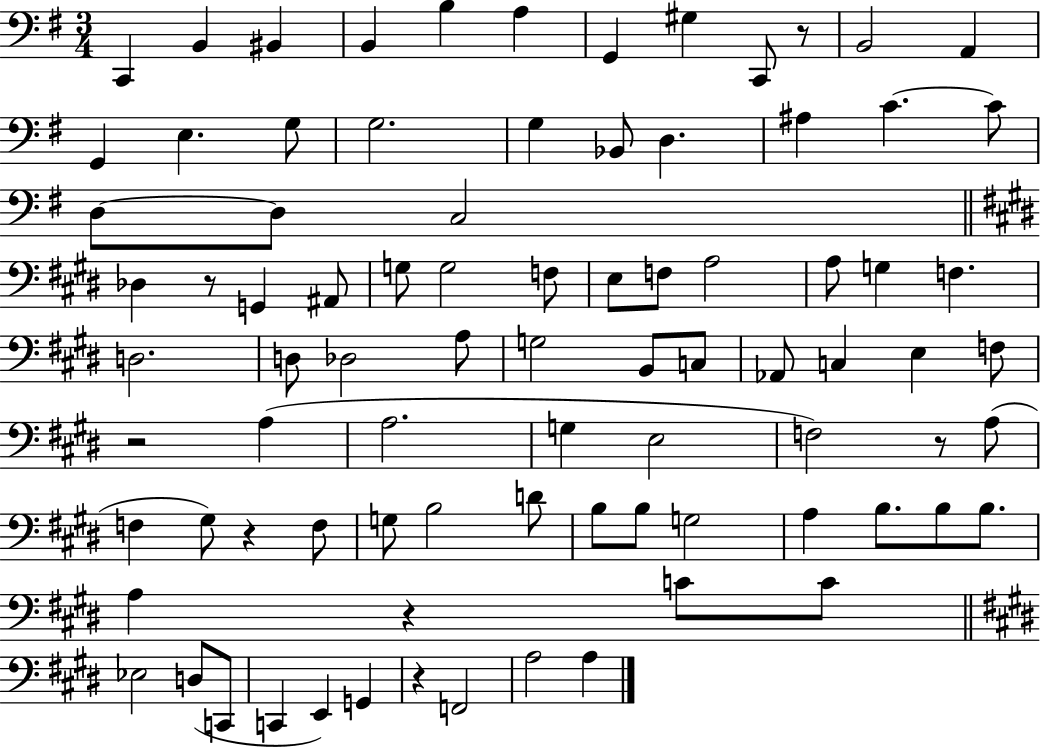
C2/q B2/q B#2/q B2/q B3/q A3/q G2/q G#3/q C2/e R/e B2/h A2/q G2/q E3/q. G3/e G3/h. G3/q Bb2/e D3/q. A#3/q C4/q. C4/e D3/e D3/e C3/h Db3/q R/e G2/q A#2/e G3/e G3/h F3/e E3/e F3/e A3/h A3/e G3/q F3/q. D3/h. D3/e Db3/h A3/e G3/h B2/e C3/e Ab2/e C3/q E3/q F3/e R/h A3/q A3/h. G3/q E3/h F3/h R/e A3/e F3/q G#3/e R/q F3/e G3/e B3/h D4/e B3/e B3/e G3/h A3/q B3/e. B3/e B3/e. A3/q R/q C4/e C4/e Eb3/h D3/e C2/e C2/q E2/q G2/q R/q F2/h A3/h A3/q